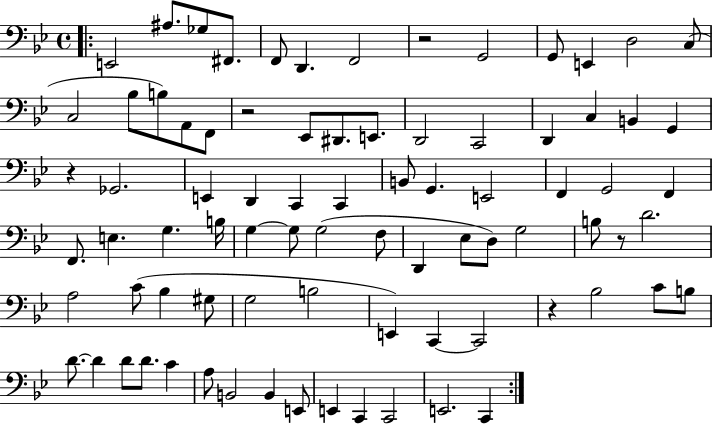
X:1
T:
M:C
L:1/8
K:Bb clef=bass
|: =E,,4 ^A,3/2 _G, ^F,,3/2 | F,, D,,3 F,,4 | z4 G,,4 | G,, =E,,2 D,4 (C, |
C,4 B, =B,) A,, F,, | z4 E,, ^D,,3/2 =E,,3/2 | D,,4 C,,4 | D,,2 C,2 =B,,2 G,,2 |
z2 _G,,6 | =E,,2 D,,2 C,,2 C,,2 | =B,, G,,3 =E,,4 | F,,2 G,,4 F,,2 |
F,,3/2 =E,3 G,3 =B,/2 | G,2- G, (G,4 F, | D,,2 E, D,) G,4 | =B, z D6 |
A,4 (C B,2 ^G, | G,4 =B,4 | =E,,2) C,,2- C,,4 | z2 B,4 C =B, |
D3/2- D2 D D3/2 C2 | A, =B,,4 =B,,2 =E,, | =E,,2 C,,2 C,,4 | =E,,6 C,,2 :|